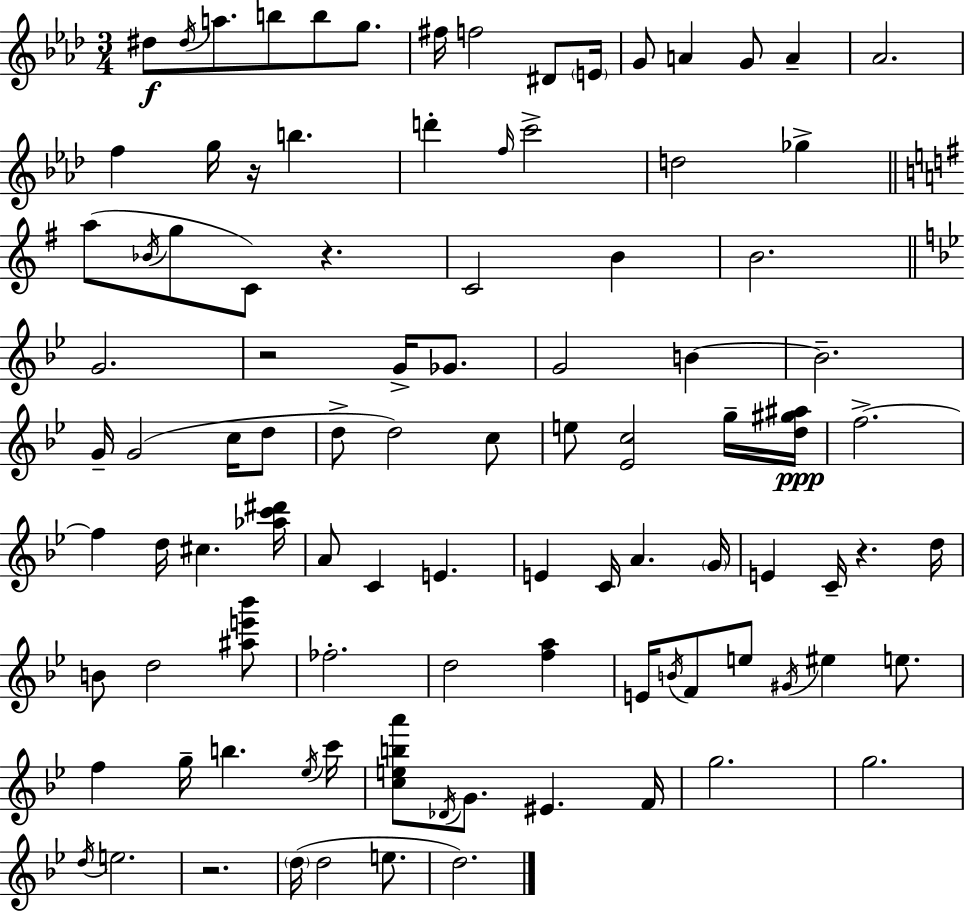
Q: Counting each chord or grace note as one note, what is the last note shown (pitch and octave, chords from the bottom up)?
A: D5